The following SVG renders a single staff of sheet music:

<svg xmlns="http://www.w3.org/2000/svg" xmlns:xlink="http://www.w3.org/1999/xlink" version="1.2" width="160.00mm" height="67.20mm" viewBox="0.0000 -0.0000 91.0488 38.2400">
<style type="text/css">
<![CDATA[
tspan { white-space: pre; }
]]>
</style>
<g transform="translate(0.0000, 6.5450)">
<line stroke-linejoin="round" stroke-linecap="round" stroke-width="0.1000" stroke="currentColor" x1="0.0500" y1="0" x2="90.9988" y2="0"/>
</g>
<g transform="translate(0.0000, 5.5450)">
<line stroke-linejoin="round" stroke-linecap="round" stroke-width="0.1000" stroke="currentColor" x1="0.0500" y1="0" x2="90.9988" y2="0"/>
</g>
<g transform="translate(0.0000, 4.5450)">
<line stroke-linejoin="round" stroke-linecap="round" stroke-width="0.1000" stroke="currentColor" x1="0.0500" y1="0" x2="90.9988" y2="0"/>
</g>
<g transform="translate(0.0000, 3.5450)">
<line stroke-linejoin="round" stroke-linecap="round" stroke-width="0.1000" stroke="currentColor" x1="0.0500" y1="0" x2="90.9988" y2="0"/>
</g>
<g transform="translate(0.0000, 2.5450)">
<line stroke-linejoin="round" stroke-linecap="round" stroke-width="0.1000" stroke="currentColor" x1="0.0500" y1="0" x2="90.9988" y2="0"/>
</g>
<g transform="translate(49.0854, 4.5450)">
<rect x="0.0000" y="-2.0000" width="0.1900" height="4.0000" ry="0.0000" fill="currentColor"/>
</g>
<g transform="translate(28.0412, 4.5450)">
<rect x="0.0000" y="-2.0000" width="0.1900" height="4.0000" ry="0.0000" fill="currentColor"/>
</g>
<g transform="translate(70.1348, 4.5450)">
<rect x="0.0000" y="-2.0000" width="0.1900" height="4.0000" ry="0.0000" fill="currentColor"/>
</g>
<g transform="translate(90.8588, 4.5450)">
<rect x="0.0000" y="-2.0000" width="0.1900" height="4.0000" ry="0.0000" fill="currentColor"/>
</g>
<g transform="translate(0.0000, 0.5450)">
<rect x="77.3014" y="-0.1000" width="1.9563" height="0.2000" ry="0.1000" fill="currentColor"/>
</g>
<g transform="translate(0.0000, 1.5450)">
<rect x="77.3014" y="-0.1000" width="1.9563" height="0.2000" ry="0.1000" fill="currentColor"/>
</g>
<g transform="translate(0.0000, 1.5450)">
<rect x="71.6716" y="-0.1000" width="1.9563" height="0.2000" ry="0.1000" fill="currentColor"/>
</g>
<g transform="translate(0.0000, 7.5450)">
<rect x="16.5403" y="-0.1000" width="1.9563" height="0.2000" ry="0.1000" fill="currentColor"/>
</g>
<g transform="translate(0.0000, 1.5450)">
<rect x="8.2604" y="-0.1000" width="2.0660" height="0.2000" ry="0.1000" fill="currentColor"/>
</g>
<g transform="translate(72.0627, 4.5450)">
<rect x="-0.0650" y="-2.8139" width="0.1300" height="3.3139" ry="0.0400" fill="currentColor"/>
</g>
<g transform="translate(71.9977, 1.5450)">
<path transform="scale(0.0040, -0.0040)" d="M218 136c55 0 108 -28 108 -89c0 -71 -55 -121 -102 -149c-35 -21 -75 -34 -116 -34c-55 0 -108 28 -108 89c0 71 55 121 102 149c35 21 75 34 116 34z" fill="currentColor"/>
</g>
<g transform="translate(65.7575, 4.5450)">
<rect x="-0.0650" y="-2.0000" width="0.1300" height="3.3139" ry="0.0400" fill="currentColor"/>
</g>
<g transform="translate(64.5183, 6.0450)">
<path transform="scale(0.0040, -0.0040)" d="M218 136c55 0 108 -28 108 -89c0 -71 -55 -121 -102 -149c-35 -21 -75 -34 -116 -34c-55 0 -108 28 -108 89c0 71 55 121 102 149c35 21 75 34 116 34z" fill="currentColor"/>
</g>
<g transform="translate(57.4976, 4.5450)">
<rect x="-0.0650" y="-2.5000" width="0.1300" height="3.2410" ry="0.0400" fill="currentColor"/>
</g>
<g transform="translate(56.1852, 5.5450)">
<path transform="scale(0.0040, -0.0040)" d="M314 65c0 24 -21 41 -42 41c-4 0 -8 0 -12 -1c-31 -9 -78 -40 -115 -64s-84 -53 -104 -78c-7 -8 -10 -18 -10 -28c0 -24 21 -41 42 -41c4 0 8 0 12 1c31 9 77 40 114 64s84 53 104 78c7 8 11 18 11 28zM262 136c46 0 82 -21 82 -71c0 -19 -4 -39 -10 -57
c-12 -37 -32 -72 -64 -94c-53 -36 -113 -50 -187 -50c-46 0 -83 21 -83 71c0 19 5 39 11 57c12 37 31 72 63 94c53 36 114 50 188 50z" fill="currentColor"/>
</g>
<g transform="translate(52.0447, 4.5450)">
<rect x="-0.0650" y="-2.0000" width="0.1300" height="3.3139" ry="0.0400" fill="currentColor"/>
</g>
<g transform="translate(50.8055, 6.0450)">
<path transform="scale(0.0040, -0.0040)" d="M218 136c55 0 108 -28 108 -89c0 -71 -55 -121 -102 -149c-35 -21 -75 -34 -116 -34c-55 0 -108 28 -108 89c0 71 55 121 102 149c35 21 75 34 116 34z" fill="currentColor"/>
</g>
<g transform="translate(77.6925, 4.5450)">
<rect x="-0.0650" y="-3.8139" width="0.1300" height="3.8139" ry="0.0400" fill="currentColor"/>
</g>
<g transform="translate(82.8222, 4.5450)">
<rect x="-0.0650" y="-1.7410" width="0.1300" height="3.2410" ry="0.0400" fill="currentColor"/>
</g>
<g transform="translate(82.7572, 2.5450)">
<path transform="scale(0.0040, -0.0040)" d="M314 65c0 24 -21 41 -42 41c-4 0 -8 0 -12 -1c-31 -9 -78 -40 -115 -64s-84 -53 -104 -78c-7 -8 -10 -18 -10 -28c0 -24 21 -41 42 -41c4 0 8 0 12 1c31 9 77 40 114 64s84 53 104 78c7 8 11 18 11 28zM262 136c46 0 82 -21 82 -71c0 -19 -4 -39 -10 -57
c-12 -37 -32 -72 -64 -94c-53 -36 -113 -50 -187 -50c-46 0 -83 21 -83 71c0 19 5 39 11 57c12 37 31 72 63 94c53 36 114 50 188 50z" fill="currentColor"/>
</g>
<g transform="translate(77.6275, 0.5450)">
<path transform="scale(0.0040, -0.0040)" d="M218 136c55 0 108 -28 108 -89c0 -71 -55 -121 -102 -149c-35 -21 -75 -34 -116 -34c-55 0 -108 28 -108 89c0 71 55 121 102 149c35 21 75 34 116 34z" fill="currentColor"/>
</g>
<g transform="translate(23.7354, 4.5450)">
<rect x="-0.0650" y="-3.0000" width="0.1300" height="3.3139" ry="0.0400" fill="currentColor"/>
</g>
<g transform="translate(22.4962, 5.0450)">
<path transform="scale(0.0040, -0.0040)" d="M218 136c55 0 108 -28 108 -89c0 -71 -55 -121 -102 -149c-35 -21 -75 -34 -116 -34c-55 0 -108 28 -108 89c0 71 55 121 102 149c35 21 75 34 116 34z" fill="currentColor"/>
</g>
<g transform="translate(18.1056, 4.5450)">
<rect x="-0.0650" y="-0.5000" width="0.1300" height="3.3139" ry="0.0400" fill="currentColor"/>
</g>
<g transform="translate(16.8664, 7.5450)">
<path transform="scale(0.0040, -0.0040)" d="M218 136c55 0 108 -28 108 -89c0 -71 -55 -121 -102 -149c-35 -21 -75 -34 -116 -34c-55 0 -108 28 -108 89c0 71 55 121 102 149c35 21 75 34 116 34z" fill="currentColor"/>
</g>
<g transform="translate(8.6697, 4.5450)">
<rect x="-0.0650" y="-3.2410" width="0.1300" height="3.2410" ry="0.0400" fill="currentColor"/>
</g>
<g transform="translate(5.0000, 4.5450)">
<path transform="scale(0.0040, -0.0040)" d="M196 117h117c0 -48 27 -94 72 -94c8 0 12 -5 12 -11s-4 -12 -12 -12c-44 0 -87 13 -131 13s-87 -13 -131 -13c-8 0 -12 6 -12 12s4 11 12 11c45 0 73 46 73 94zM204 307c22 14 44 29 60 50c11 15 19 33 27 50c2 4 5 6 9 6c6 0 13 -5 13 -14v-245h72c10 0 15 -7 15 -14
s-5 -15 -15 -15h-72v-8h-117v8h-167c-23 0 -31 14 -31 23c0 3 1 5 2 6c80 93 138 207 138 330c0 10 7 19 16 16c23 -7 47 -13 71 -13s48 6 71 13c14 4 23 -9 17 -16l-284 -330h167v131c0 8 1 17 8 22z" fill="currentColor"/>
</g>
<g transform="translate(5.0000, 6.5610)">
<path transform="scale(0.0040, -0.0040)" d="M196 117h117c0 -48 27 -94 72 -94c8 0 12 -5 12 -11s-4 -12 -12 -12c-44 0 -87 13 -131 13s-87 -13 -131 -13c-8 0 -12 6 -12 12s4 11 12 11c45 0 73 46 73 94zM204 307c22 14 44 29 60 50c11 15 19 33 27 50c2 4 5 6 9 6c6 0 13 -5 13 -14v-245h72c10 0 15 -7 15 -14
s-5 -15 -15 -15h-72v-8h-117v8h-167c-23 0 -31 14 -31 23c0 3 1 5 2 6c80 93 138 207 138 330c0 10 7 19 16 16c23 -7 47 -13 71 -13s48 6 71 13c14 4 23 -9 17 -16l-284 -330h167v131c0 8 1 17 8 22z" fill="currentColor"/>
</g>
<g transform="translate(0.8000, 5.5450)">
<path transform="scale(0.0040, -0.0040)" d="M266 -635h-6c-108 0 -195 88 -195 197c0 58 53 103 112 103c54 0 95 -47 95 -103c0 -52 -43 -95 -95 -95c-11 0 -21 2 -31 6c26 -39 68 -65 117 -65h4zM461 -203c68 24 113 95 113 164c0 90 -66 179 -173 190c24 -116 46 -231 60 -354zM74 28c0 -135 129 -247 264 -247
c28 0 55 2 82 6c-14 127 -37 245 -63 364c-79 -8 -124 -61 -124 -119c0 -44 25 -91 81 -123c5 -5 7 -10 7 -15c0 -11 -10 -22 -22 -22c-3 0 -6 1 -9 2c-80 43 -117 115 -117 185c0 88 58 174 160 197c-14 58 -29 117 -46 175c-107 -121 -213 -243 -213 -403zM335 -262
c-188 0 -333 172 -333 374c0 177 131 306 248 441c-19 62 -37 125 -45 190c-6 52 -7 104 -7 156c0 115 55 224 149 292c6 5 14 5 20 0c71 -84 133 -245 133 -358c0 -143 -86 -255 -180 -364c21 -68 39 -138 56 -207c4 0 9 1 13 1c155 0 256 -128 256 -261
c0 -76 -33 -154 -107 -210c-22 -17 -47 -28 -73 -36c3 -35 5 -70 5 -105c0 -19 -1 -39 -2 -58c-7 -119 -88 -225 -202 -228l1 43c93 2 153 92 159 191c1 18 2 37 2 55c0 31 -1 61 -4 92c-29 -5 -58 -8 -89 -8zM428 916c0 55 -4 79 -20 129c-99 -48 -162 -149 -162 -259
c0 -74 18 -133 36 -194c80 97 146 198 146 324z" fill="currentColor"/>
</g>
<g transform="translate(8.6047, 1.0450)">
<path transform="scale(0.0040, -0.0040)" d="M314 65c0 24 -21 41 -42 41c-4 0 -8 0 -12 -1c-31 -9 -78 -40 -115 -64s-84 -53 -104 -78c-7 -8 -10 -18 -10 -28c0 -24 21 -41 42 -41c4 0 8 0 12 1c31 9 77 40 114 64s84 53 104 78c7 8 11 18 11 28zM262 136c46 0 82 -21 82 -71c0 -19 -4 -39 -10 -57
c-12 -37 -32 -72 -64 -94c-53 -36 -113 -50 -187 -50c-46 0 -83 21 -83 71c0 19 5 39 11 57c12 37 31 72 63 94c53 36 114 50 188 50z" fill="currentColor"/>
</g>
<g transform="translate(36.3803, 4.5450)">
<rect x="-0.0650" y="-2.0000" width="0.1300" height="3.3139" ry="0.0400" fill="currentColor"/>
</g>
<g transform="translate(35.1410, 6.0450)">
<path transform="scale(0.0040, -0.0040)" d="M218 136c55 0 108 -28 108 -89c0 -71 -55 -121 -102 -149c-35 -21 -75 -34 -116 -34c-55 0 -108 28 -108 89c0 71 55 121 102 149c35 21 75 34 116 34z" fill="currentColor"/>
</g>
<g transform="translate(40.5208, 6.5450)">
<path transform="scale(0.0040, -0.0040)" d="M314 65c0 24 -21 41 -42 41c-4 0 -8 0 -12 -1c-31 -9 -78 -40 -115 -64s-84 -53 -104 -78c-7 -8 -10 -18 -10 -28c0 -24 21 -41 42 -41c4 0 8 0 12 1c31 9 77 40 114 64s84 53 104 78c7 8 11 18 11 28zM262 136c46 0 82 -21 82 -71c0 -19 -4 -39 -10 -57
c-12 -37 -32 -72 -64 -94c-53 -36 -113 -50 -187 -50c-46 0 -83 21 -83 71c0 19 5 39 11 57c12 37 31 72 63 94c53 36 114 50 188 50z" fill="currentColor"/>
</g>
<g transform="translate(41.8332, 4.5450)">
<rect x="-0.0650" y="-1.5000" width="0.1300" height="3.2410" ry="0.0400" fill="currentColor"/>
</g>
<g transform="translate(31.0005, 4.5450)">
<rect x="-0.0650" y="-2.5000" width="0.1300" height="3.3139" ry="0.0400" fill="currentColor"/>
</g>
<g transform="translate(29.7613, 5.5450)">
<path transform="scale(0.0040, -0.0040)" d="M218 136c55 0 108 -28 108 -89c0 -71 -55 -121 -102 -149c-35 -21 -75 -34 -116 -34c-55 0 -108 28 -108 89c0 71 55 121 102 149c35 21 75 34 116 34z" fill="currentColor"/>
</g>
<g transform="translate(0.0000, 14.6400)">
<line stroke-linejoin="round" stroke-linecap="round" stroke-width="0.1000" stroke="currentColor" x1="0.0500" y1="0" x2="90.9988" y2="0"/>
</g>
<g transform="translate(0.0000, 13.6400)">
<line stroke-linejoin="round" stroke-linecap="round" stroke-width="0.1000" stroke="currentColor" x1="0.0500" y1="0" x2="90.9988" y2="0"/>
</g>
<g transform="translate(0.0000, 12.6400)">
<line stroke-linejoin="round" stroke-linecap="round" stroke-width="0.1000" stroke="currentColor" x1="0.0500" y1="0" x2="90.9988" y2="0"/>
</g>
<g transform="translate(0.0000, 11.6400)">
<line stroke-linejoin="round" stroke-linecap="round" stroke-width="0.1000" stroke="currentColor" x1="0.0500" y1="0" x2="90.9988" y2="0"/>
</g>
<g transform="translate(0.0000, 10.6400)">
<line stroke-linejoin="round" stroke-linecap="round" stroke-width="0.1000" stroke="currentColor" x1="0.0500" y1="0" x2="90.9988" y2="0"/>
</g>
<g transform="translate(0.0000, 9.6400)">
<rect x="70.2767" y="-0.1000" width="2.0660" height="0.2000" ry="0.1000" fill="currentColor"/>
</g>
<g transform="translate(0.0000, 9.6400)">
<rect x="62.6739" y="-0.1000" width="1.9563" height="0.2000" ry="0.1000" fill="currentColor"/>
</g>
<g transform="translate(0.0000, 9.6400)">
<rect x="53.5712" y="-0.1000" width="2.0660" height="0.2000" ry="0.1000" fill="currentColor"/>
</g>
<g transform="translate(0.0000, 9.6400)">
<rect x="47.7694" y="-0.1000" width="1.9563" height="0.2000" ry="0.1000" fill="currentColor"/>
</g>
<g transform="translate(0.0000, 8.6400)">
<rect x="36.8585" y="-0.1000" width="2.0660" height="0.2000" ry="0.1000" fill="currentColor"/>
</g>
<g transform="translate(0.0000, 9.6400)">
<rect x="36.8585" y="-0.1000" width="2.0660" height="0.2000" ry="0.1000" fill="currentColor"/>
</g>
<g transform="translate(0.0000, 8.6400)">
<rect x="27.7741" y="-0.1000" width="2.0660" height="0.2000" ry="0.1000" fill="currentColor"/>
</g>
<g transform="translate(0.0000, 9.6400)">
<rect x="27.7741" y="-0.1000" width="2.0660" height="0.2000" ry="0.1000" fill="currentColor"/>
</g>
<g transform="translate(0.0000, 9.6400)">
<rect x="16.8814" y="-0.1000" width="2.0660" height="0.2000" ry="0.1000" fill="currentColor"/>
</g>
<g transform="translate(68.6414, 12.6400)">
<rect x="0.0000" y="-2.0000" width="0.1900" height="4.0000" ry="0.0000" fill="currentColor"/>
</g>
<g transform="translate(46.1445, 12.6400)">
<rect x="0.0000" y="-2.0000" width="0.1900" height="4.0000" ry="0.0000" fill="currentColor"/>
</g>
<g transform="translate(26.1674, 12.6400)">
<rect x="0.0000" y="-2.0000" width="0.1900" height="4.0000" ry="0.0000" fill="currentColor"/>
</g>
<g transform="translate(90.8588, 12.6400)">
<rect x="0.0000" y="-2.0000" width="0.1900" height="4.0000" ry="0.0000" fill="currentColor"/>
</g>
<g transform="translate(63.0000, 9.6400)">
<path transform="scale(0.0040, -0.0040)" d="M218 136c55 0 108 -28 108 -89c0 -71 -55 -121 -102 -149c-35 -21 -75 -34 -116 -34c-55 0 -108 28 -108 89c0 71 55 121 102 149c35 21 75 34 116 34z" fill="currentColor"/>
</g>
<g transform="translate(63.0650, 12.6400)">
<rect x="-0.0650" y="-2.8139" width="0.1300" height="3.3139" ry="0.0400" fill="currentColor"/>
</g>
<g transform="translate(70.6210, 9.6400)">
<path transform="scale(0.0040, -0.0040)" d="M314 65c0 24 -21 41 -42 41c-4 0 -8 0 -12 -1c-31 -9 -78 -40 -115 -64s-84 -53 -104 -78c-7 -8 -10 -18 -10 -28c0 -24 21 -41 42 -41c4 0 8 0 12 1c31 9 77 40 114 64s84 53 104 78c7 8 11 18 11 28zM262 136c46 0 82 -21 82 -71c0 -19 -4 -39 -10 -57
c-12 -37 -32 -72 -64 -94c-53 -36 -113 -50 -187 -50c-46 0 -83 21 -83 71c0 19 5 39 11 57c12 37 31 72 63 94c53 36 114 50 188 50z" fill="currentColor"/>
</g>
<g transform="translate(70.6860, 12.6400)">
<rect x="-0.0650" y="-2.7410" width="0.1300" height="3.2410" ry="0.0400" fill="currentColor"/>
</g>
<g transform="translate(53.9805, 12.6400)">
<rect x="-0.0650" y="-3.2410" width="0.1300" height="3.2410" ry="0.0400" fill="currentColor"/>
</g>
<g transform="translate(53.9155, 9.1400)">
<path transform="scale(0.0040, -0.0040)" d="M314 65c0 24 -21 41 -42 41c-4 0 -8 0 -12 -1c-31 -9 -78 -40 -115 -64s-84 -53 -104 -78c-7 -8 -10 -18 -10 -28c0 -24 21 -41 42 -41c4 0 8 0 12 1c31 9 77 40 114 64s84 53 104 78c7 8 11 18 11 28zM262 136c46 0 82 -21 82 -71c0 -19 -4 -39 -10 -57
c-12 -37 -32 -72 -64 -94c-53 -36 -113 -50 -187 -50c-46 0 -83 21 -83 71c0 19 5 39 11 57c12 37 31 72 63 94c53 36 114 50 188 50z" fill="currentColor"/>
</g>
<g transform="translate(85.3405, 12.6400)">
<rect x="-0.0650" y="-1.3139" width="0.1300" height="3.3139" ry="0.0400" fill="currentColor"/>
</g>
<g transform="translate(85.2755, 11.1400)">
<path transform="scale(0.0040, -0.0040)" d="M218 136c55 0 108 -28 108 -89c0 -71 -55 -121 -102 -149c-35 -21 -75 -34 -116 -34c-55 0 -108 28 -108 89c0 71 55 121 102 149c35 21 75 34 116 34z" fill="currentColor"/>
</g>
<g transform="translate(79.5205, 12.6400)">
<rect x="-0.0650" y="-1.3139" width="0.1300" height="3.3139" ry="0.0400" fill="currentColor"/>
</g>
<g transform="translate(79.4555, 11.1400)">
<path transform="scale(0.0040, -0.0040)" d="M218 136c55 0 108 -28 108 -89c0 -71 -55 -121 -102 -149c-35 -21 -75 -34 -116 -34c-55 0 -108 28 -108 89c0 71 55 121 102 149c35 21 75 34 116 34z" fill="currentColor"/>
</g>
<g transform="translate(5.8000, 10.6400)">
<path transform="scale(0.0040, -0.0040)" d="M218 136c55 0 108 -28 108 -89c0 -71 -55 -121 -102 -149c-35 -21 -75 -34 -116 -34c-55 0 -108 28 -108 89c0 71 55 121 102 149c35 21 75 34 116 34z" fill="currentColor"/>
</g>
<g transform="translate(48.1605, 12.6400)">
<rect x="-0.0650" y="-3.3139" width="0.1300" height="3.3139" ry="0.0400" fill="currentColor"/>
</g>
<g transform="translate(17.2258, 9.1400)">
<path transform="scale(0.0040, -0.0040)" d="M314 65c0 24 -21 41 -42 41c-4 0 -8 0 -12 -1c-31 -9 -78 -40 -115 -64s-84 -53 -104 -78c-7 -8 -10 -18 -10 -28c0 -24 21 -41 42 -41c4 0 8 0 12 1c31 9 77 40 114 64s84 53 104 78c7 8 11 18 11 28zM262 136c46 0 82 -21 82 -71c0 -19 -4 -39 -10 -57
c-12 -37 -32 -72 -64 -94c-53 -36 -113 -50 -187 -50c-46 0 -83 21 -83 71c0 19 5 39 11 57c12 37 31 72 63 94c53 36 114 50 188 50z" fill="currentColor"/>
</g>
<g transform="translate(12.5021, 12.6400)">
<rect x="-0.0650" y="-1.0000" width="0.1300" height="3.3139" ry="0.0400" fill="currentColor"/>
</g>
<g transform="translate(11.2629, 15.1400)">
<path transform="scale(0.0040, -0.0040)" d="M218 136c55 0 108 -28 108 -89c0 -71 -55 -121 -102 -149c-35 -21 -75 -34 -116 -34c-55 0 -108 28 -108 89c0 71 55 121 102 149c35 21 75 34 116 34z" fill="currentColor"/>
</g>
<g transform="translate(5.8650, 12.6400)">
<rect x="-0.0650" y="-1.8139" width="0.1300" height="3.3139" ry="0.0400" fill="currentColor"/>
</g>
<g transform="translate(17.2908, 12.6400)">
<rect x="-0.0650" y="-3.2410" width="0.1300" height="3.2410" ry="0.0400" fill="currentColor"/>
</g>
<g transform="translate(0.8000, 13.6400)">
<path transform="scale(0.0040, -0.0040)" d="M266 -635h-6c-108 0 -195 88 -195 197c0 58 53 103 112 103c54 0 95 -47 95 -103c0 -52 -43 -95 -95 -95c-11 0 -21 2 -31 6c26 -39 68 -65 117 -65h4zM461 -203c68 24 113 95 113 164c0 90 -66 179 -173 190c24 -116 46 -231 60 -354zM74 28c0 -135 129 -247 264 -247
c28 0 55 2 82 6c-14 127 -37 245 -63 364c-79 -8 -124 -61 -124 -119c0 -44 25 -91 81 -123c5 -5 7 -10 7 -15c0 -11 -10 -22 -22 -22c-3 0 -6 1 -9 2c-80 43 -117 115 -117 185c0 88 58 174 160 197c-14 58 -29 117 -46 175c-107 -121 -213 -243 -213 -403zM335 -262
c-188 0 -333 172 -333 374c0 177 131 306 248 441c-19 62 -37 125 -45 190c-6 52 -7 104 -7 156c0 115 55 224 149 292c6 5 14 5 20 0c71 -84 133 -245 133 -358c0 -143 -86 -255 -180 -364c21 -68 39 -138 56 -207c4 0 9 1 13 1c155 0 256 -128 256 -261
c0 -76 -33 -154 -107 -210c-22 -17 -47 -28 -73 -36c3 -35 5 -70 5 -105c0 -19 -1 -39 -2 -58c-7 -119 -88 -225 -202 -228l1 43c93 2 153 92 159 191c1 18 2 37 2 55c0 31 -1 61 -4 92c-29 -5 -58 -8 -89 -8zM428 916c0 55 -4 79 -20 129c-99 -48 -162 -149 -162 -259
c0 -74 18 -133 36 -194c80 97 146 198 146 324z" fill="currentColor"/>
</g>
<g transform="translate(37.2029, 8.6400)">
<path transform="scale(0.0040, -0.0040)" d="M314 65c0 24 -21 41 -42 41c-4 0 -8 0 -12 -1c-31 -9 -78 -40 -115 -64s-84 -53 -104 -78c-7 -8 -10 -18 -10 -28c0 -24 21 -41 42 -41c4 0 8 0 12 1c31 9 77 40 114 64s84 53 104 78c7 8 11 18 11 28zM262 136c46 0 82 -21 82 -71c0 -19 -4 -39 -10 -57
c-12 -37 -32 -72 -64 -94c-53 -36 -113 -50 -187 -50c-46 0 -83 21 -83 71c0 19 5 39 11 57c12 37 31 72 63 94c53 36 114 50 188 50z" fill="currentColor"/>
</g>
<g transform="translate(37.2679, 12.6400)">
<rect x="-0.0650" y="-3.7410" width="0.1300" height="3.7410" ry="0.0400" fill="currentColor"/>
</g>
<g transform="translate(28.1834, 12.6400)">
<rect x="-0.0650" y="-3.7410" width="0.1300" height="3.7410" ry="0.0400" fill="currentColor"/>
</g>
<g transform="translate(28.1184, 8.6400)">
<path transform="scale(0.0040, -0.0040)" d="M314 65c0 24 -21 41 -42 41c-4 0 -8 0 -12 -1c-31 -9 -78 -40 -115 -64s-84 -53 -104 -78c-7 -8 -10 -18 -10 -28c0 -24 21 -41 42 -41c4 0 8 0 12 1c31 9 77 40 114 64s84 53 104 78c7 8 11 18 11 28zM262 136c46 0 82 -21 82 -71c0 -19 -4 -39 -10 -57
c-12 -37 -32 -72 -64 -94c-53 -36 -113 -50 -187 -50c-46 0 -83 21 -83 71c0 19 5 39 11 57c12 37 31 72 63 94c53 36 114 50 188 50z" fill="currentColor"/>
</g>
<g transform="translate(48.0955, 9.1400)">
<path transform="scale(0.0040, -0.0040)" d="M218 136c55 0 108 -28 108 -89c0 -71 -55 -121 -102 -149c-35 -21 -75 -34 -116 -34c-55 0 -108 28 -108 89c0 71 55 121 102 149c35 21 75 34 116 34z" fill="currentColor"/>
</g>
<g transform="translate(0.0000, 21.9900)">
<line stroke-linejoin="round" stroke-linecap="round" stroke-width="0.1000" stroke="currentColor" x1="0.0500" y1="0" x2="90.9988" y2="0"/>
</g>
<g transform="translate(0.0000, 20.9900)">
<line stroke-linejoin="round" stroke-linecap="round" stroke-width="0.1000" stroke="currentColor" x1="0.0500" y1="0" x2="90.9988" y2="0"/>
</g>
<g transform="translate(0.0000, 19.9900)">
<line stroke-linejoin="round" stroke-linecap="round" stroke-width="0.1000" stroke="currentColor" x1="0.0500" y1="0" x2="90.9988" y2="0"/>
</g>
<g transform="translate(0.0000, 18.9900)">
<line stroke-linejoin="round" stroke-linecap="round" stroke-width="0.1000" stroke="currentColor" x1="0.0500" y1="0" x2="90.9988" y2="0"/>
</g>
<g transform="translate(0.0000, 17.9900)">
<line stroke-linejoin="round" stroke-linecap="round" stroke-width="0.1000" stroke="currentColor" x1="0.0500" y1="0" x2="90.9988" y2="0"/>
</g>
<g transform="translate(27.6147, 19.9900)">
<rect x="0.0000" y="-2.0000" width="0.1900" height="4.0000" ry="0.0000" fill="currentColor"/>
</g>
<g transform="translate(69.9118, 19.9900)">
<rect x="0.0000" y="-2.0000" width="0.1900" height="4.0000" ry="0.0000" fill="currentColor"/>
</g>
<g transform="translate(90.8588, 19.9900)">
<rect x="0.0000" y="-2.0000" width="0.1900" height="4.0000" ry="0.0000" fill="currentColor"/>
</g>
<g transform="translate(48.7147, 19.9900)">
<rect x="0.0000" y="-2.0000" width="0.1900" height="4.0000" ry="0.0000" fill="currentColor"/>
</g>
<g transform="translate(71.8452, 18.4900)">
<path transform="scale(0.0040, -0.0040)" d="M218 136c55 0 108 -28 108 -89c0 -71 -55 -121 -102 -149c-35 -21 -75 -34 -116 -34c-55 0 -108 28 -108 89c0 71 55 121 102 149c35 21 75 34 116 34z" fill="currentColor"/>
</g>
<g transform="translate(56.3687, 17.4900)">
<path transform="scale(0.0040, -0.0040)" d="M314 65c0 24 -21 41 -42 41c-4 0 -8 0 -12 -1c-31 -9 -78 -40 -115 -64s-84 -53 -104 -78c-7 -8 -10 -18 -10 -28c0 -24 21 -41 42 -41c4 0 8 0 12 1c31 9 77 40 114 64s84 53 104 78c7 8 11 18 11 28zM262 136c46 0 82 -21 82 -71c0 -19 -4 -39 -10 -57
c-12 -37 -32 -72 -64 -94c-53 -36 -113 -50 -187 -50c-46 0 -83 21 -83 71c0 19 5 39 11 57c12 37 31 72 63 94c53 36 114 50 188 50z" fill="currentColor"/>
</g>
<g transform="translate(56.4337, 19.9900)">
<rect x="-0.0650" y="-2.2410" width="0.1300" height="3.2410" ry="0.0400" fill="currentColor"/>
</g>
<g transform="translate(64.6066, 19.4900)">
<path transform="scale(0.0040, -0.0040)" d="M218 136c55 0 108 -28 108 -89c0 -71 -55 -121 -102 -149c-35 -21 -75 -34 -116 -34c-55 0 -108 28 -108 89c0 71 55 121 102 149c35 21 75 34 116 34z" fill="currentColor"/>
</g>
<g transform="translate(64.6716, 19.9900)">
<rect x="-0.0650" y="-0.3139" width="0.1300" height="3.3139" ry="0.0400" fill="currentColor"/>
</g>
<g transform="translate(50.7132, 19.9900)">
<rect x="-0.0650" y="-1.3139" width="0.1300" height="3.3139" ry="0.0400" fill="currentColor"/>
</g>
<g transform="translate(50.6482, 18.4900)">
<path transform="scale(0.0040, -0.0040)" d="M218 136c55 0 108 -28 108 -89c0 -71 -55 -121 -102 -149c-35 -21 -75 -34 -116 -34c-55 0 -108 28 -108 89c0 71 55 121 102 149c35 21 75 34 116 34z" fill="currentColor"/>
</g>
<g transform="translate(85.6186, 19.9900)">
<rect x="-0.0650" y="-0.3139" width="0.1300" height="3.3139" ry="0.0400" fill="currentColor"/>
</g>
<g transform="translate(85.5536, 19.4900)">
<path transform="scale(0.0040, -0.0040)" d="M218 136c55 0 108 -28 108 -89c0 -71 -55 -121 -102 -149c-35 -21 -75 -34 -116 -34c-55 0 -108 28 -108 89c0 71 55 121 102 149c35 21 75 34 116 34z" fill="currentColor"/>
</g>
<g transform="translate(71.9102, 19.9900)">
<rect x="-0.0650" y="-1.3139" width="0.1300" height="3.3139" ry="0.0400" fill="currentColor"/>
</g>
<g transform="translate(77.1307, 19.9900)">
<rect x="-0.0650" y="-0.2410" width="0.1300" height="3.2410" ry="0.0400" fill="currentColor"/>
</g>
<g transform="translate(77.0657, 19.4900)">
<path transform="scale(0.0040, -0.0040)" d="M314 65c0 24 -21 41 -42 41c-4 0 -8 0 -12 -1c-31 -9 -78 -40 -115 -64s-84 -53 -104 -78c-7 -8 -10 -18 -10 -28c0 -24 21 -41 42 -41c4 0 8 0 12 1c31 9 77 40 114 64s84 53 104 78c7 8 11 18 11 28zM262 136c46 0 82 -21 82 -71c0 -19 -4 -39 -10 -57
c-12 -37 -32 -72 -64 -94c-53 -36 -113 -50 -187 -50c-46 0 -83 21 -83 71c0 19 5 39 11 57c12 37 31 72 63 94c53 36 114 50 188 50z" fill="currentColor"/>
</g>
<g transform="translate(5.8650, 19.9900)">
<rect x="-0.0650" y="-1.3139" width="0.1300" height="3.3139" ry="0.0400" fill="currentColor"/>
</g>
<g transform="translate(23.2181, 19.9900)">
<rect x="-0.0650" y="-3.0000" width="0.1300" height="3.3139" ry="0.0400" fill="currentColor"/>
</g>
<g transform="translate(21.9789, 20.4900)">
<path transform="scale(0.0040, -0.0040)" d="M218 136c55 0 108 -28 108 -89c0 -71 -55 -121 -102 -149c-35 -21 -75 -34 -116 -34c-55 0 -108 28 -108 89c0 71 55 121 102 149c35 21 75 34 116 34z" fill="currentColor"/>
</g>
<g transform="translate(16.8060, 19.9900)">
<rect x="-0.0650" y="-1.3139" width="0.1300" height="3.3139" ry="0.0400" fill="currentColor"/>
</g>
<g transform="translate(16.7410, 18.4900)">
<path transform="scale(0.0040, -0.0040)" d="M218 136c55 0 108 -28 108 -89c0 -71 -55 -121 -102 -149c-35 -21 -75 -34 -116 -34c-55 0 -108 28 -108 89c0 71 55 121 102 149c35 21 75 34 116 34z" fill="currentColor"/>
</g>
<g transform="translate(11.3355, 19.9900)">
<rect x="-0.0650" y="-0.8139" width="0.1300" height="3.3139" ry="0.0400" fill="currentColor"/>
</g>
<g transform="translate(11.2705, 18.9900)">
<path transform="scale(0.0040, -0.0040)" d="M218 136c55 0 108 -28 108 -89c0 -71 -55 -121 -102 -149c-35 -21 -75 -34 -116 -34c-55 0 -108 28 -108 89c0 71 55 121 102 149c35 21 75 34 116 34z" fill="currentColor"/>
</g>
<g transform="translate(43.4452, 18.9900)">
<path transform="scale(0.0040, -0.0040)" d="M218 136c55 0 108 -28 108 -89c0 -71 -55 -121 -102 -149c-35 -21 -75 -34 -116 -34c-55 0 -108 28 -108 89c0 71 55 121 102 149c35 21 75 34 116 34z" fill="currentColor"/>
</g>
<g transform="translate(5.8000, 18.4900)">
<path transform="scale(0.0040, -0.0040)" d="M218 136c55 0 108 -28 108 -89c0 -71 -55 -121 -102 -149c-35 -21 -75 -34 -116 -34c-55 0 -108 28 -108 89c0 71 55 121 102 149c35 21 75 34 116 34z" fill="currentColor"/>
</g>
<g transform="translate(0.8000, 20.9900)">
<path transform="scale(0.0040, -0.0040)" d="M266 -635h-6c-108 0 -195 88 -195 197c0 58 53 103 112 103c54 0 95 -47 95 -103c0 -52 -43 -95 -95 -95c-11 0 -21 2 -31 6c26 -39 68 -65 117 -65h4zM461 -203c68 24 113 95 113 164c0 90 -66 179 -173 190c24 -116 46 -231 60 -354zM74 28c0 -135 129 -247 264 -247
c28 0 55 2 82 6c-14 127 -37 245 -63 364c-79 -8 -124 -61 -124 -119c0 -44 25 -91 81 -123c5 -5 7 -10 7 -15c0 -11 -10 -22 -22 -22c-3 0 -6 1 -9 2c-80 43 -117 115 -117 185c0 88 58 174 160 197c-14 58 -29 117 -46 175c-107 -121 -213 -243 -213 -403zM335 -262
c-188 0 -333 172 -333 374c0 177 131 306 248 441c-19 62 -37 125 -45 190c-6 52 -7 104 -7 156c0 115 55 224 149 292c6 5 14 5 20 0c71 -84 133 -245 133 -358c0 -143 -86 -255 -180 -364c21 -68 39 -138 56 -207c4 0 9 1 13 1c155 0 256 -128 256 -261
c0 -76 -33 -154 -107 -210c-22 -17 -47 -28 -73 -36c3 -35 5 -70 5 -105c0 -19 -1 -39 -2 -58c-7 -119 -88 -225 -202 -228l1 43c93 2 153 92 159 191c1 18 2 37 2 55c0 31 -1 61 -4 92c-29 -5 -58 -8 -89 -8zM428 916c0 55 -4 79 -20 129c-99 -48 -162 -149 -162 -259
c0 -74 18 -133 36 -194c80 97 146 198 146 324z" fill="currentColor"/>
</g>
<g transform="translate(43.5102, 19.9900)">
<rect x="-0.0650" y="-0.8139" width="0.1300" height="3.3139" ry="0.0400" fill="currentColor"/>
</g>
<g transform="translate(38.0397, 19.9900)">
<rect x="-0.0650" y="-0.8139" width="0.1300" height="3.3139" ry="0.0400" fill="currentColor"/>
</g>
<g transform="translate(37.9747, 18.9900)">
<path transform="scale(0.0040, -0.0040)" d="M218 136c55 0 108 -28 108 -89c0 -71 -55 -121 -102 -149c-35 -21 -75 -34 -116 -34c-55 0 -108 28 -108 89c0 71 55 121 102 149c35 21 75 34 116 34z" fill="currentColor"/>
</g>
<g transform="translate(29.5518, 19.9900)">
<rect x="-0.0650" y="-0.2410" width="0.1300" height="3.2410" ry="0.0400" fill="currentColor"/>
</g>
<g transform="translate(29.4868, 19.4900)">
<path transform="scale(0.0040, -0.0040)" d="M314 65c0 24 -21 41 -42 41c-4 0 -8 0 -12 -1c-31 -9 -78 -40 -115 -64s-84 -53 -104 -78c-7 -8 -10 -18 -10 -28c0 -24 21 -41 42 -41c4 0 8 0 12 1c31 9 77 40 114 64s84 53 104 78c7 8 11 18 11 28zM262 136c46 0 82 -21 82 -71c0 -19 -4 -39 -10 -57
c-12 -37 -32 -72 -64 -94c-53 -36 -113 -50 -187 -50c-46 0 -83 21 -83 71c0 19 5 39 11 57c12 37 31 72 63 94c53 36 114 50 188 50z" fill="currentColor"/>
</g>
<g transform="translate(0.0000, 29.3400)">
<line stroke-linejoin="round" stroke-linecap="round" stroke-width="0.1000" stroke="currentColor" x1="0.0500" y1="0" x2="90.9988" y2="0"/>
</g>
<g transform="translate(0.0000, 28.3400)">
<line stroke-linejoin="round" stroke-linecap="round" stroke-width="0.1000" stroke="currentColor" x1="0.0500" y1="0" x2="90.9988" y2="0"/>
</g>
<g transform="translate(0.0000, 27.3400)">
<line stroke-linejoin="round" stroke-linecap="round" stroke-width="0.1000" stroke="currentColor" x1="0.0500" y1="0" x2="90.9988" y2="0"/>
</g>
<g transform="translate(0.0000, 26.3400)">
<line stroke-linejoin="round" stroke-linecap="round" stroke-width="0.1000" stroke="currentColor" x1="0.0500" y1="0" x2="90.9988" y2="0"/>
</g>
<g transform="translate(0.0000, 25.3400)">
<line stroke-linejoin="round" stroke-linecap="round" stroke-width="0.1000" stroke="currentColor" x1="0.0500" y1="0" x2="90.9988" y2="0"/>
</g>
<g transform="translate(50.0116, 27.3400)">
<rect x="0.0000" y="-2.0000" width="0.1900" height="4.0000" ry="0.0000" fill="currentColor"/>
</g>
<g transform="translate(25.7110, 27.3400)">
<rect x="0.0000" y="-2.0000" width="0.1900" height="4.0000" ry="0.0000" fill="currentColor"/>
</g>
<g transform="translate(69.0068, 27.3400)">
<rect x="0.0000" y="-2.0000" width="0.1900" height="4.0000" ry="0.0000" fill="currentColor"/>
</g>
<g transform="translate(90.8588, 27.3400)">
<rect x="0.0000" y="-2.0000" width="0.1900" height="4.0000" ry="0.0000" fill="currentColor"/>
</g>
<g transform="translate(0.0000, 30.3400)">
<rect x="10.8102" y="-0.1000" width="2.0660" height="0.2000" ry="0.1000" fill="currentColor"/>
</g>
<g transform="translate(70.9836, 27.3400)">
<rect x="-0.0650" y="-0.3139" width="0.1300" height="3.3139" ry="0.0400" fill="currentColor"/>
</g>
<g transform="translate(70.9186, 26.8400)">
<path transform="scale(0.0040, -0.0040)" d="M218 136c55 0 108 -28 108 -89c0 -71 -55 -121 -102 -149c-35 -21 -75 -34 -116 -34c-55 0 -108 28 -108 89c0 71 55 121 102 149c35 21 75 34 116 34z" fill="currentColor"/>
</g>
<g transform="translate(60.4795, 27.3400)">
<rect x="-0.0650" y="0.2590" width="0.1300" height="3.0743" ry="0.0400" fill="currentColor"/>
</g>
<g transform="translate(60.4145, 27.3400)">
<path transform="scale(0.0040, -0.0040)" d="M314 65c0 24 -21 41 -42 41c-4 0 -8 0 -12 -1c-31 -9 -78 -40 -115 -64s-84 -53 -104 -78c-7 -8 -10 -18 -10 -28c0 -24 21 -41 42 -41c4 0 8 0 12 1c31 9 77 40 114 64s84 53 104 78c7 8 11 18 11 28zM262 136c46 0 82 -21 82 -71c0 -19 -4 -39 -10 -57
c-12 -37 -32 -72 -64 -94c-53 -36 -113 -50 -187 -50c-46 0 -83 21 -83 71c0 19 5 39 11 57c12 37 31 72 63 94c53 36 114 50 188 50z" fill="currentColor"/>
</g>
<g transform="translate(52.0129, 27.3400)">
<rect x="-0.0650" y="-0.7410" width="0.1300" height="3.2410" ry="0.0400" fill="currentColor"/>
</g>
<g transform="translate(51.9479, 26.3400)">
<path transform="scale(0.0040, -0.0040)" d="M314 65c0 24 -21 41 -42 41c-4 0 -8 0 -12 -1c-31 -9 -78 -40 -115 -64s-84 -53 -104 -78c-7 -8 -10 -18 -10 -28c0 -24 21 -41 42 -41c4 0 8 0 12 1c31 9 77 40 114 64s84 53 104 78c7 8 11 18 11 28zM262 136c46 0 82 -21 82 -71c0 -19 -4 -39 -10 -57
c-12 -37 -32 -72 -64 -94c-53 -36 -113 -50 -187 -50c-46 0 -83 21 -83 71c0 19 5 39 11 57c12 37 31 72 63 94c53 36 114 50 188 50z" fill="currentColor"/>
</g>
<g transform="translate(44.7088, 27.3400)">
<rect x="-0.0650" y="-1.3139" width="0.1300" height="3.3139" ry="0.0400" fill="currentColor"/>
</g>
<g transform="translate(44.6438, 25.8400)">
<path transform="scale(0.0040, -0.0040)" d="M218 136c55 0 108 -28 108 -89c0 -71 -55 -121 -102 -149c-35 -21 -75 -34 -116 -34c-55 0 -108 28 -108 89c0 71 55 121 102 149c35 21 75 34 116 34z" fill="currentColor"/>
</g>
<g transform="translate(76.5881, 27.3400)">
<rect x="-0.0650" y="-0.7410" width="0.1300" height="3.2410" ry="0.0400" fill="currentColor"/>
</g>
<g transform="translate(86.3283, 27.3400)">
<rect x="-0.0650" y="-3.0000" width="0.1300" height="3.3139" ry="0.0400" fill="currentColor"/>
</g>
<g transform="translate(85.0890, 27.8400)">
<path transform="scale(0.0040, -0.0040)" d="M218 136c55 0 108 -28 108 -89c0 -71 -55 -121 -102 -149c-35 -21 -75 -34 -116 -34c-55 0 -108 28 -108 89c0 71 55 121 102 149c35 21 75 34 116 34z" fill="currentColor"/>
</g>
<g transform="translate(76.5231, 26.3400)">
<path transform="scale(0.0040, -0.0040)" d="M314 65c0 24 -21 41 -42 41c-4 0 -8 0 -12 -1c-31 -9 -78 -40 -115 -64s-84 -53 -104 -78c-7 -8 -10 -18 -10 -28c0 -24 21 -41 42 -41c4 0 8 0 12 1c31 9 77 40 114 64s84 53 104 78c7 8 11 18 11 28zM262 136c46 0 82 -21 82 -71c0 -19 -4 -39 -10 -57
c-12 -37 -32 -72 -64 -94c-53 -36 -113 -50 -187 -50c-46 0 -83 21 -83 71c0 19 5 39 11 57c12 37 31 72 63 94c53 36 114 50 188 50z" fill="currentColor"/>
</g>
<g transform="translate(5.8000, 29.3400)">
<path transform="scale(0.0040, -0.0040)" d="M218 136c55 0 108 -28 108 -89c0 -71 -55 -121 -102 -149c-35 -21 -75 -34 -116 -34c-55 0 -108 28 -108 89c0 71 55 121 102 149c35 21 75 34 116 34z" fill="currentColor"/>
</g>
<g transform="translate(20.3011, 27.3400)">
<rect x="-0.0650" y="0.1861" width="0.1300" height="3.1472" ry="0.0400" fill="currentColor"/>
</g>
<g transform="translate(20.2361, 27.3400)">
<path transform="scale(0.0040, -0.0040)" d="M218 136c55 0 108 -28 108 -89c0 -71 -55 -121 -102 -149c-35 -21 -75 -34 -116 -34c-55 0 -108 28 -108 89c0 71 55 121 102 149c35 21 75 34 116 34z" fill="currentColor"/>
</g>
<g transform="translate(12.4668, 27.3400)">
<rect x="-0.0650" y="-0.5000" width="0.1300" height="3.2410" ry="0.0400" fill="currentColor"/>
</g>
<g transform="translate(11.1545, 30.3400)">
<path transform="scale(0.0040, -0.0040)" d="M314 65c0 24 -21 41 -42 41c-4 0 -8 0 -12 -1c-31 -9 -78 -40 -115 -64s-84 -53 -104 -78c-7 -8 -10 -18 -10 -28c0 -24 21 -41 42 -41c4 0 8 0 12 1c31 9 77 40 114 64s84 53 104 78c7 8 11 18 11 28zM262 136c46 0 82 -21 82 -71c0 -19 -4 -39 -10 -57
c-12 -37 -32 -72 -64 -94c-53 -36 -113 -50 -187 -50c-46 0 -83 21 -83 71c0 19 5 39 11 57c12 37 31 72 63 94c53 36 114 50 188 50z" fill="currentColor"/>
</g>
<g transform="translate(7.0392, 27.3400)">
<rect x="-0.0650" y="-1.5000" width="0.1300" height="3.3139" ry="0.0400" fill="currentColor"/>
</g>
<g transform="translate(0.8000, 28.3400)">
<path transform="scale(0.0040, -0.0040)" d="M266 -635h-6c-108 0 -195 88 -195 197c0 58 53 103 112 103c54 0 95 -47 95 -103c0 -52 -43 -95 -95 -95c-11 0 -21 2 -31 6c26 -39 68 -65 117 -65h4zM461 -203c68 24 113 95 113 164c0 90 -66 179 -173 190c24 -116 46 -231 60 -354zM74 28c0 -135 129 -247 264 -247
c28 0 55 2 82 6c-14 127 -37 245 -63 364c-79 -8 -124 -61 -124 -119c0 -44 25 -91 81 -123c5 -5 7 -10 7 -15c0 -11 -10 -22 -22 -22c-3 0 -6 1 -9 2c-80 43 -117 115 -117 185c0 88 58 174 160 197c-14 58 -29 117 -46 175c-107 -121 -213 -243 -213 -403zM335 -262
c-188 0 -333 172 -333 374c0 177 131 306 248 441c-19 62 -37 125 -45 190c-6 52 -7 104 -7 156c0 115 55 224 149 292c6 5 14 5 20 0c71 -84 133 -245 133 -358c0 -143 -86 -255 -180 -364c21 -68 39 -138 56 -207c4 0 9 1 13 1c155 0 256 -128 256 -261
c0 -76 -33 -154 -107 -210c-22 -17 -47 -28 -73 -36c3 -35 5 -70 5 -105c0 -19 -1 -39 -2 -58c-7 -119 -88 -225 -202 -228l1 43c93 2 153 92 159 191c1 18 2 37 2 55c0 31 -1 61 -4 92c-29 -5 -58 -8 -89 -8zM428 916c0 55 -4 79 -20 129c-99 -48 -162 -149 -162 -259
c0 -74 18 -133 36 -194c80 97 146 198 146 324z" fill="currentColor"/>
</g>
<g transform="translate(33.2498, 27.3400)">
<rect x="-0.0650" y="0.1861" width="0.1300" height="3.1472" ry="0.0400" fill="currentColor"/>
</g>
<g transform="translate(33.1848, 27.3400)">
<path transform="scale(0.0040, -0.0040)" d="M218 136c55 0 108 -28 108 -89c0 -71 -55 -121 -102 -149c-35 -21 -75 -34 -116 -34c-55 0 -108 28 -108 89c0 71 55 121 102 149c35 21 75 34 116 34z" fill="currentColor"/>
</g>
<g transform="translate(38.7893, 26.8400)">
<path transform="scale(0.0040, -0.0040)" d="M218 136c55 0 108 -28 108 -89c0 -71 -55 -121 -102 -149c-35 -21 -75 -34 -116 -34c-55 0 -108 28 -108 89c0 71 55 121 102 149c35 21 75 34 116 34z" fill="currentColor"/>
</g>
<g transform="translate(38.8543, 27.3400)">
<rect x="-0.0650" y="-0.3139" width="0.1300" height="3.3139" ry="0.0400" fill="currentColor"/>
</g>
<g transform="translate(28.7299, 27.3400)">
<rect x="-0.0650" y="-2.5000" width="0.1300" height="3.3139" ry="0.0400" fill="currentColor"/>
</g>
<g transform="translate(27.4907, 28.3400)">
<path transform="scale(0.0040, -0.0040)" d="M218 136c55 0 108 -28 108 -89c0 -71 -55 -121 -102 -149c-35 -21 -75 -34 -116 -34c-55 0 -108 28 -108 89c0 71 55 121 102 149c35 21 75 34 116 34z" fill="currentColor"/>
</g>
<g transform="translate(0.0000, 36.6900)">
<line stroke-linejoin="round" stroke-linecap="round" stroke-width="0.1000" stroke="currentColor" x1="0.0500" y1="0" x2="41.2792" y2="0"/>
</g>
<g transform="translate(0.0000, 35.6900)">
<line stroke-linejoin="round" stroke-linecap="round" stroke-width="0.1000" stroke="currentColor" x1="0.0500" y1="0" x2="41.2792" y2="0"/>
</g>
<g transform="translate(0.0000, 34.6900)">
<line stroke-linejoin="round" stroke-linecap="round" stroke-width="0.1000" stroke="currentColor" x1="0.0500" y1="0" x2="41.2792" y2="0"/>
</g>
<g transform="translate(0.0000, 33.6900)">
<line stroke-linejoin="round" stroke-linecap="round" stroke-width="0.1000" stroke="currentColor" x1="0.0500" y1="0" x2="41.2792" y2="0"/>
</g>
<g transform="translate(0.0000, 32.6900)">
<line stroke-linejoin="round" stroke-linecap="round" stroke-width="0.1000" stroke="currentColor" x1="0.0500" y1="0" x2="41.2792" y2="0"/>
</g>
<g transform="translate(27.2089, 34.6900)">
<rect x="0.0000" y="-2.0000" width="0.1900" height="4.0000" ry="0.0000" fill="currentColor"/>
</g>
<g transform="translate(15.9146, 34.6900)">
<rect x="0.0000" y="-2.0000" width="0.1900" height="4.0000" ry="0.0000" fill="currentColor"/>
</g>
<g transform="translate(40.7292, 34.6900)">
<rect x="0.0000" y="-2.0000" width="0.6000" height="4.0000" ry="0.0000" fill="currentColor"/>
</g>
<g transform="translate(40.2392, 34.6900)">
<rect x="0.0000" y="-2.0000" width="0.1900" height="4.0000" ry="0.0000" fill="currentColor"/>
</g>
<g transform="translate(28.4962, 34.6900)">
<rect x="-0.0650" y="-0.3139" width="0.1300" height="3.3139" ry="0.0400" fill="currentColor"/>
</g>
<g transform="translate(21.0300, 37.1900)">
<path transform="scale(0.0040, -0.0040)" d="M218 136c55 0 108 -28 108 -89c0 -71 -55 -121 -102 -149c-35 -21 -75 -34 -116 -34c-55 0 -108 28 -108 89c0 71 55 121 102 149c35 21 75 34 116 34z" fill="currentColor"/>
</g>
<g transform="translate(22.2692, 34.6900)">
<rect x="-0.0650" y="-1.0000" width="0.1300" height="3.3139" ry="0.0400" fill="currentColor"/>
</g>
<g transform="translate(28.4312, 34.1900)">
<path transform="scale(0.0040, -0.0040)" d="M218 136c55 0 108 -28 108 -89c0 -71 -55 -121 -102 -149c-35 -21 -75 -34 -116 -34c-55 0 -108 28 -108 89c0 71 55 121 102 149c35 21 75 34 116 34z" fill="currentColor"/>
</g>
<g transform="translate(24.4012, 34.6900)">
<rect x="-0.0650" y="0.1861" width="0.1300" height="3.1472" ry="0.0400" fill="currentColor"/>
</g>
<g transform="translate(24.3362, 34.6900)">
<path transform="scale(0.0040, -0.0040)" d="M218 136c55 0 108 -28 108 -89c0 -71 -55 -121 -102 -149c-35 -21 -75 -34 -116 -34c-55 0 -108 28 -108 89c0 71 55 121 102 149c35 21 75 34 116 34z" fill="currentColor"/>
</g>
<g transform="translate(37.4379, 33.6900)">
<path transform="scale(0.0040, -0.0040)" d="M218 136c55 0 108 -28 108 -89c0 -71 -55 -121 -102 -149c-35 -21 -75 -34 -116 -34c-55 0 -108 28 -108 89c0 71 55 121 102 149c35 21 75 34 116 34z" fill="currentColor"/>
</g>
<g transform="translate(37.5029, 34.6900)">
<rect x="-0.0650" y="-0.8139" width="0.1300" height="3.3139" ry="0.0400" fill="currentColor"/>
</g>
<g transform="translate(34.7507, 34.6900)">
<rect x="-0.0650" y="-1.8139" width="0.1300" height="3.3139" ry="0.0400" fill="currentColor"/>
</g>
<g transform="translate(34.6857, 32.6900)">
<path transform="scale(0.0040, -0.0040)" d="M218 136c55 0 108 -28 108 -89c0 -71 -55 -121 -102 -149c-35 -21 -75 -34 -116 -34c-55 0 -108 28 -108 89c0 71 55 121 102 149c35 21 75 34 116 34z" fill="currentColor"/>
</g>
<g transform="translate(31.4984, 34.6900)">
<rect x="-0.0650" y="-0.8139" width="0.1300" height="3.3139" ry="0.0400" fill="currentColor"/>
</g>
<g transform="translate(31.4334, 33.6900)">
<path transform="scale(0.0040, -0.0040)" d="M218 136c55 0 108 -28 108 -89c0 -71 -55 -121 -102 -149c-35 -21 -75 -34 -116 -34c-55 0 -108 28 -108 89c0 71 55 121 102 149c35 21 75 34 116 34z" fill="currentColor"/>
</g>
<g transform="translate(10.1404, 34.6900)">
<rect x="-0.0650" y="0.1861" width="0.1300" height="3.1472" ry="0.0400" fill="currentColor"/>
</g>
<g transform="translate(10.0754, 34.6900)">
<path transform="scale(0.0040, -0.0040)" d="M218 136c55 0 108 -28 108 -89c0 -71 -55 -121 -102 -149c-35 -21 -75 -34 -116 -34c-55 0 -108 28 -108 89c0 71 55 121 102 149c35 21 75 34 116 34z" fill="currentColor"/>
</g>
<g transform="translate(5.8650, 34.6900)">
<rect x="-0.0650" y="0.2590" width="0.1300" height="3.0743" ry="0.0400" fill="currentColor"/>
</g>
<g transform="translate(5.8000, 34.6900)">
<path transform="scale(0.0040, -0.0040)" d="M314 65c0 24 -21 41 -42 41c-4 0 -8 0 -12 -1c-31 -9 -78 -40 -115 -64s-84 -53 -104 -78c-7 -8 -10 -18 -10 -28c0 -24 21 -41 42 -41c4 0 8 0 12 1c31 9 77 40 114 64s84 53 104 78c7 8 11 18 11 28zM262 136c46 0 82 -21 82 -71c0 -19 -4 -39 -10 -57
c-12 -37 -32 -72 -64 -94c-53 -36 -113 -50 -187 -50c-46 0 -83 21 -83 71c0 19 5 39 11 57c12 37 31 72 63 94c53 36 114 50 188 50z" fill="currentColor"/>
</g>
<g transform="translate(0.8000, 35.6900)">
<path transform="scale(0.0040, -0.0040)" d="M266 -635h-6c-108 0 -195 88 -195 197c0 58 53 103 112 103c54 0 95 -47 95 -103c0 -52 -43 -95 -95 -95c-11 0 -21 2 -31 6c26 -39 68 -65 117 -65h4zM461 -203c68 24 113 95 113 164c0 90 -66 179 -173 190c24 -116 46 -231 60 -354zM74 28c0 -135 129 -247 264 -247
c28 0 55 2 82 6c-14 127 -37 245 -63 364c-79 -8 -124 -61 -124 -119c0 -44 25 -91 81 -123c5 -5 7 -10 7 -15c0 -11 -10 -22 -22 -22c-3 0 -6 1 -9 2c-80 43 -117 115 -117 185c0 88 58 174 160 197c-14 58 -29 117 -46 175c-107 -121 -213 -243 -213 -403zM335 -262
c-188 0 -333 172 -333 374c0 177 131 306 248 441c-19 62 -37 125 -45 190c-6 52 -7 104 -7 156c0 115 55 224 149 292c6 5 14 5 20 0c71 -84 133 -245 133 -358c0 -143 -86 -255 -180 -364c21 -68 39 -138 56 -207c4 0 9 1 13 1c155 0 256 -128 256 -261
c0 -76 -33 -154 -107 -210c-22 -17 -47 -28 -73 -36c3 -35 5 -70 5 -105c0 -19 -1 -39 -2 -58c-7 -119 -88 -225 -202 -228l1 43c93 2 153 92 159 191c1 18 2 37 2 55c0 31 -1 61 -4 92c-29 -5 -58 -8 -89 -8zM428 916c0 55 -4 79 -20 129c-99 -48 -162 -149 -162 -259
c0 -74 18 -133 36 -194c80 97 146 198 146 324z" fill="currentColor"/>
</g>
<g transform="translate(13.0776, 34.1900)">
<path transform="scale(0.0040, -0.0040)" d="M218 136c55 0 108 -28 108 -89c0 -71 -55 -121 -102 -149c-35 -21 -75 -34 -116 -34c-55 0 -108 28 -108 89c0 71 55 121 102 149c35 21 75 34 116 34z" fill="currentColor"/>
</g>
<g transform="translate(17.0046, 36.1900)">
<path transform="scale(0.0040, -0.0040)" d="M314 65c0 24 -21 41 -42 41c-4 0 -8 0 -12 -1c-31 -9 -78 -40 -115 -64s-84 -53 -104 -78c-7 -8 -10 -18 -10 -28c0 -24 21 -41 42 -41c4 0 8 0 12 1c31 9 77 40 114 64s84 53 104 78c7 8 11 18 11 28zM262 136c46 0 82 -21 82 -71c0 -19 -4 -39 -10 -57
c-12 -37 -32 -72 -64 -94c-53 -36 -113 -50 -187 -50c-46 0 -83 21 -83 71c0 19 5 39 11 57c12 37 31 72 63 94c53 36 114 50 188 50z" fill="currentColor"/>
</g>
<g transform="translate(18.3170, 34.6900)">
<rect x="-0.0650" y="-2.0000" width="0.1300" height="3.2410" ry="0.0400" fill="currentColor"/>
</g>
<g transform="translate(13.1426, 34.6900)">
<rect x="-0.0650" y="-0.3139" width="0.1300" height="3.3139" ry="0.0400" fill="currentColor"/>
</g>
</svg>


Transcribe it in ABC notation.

X:1
T:
M:4/4
L:1/8
K:C
b4 C2 A2 | G2 F2 E4 | F2 G4 F2 | a2 c'2 f4 |
f2 D2 b4 | c'4 c'4 | b2 b4 a2 | a4 e2 e2 |
e2 d2 e2 A2 | c4 d2 d2 | e2 g4 c2 | e2 c4 c2 |
E2 C4 B2 | G2 B2 c2 e2 | d4 B4 | c2 d4 A2 |
B4 B2 c2 | F4 D2 B2 | c2 d2 f2 d2 |]